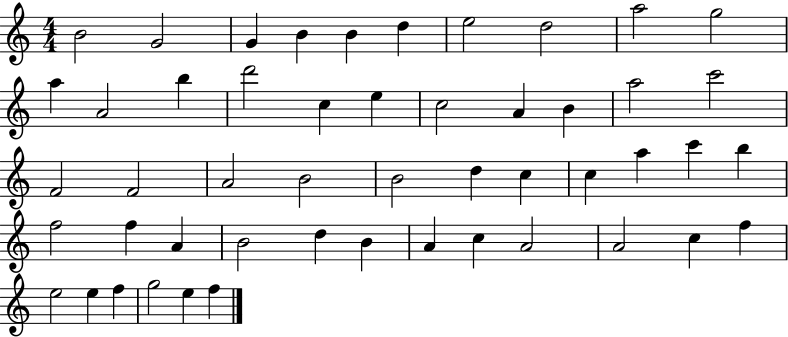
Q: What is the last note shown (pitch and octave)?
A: F5